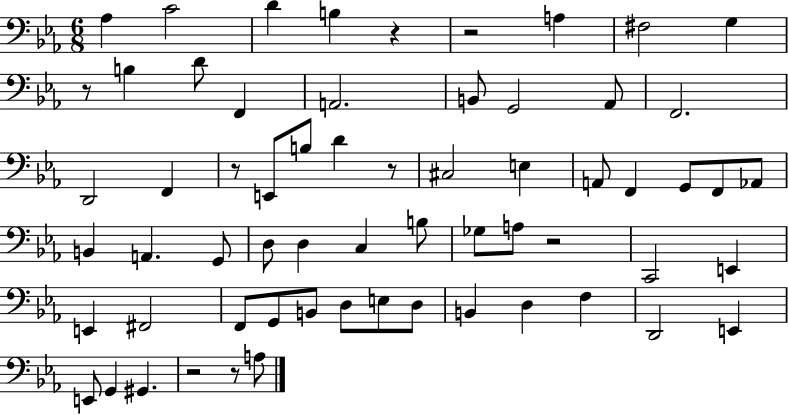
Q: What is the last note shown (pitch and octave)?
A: A3